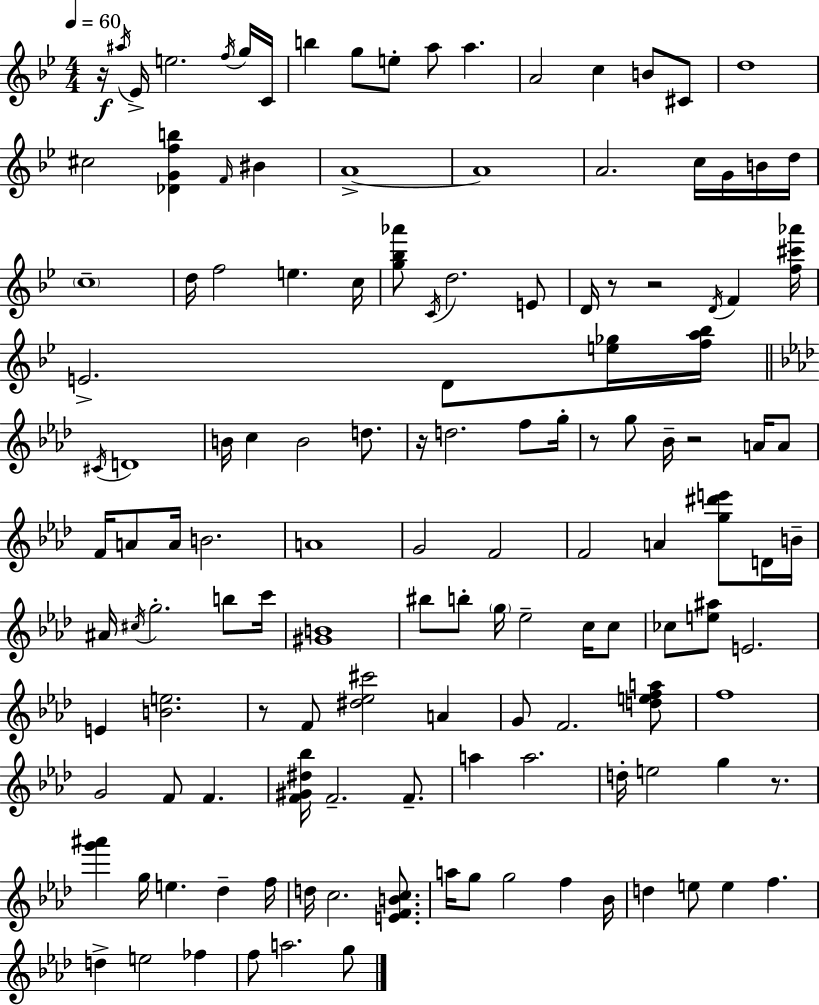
{
  \clef treble
  \numericTimeSignature
  \time 4/4
  \key g \minor
  \tempo 4 = 60
  r16\f \acciaccatura { ais''16 } ees'16-> e''2. \acciaccatura { f''16 } g''16 c'16 | b''4 g''8 e''8-. a''8 a''4. | a'2 c''4 b'8 cis'8 | d''1 | \break cis''2 <des' g' f'' b''>4 \grace { f'16 } bis'4 | a'1->~ | a'1 | a'2. c''16 g'16 b'16 d''16 | \break \parenthesize c''1-- | d''16 f''2 e''4. c''16 | <g'' bes'' aes'''>8 \acciaccatura { c'16 } d''2. e'8 | d'16 r8 r2 \acciaccatura { d'16 } f'4 <f'' cis''' aes'''>16 | \break e'2.-> d'8 <e'' ges''>16 <f'' a'' bes''>16 | \bar "||" \break \key f \minor \acciaccatura { cis'16 } d'1 | b'16 c''4 b'2 d''8. | r16 d''2. f''8 g''16-. | r8 g''8 bes'16-- r2 a'16 a'8 | \break f'16 a'8 a'16 b'2. | a'1 | g'2 f'2 | f'2 a'4 <g'' dis''' e'''>8 d'16 b'16-- | \break ais'16 \acciaccatura { cis''16 } g''2.-. b''8 c'''16 | <gis' b'>1 | bis''8 b''8-. \parenthesize g''16 ees''2-- c''16 c''8 | ces''8 <e'' ais''>8 e'2. | \break e'4 <b' e''>2. | r8 f'8 <dis'' ees'' cis'''>2 a'4 | g'8 f'2. <d'' e'' f'' a''>8 | f''1 | \break g'2 f'8 f'4. | <f' gis' dis'' bes''>16 f'2.-- f'8.-- | a''4 a''2. | d''16-. e''2 g''4 r8. | \break <g''' ais'''>4 g''16 e''4. des''4-- f''16 | d''16 c''2. <e' f' b' c''>8. | a''16 g''8 g''2 f''4 bes'16 | d''4 e''8 e''4 f''4. | \break d''4-> e''2 fes''4 | f''8 a''2. g''8 | \bar "|."
}